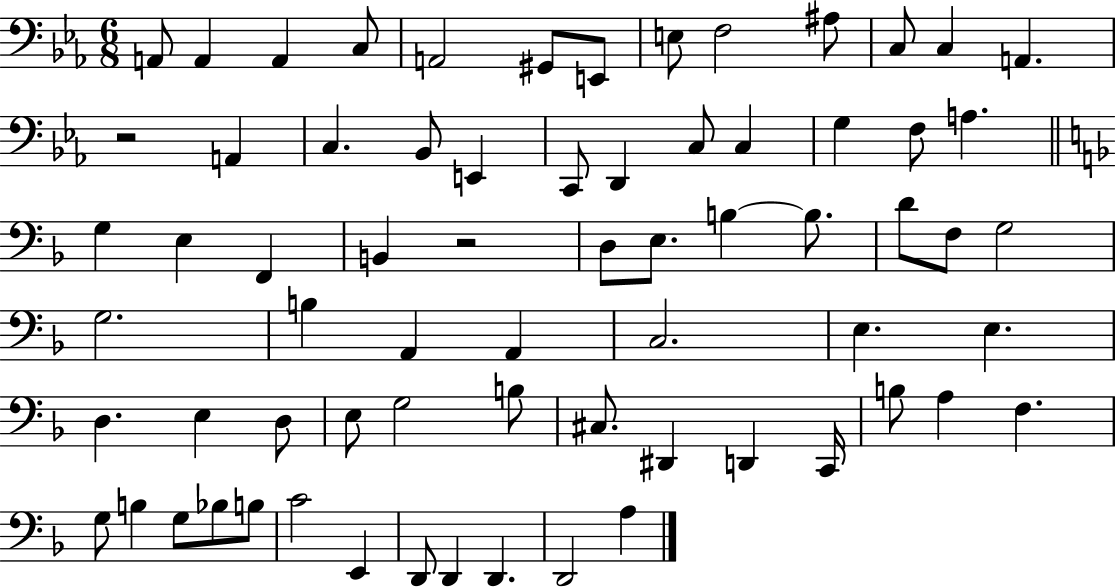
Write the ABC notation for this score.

X:1
T:
M:6/8
L:1/8
K:Eb clef=bass
=A,, =A,,2 =A,,2 C, | =A,,4 ^G,, =E,, | =E, F,4 ^A, | C, C,2 =A,,3 |
z4 =A,,2 | C,3 B,, =E,,2 | C,, D,,2 C, C,2 | G,2 F, =A,3 ||
K:F clef=bass
G,2 E,2 F,,2 | =B,,2 z4 | D, E,3/2 =B,2- =B,3/2 | D F, G,4 |
G,6 | =B,2 A,,2 A,,2 | C,6 | E,3 E,3 |
D,3 E,2 D, | E, G,4 =B, | ^C,3/2 ^D,,2 =D,,2 =C,,/2 | =B, A,2 F,3 |
G, =B,2 G, _B, =B, | C4 E,,2 | D,, D,,2 D,,3 | D,,4 A,2 |]